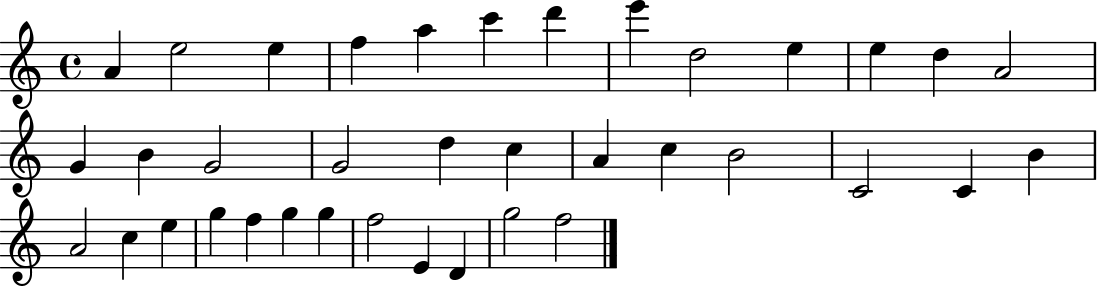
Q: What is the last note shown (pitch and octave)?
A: F5